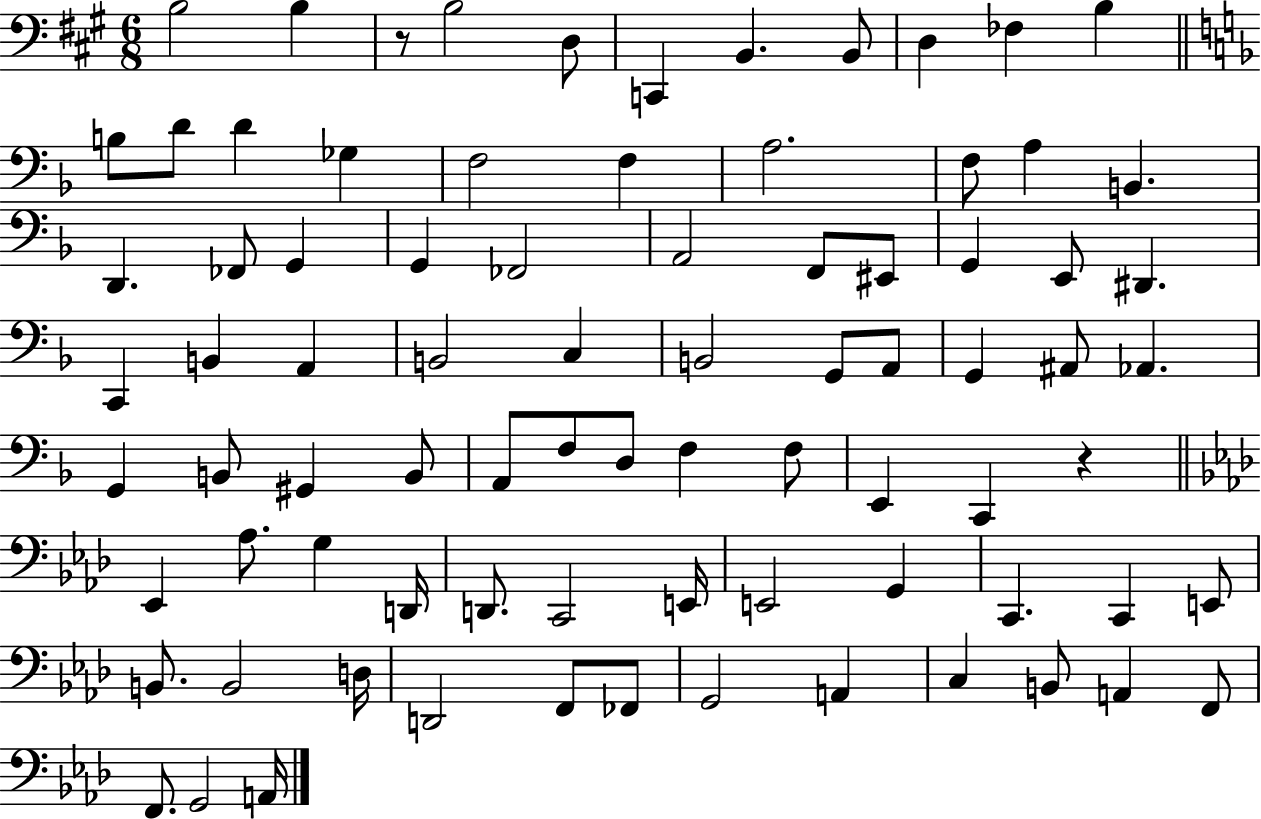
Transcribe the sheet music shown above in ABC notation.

X:1
T:
M:6/8
L:1/8
K:A clef=bass
B,4 B,2 | z B,4 D, | =C,,2 B,,3 B,, | D,2 _F,2 B,2 ||
K:Dm clef=bass
=B, D D2 _G,2 | F,4 F,2 | A,6 | F, A,2 =B,,3 |
D,,3 _F,, G,,2 | G,,2 _F,,4 | A,,4 F,, ^E,, | G,,2 E,, ^D,,3 |
C,,2 =B,,2 A,,2 | =B,,4 C,2 | =B,,4 G,, A,, | G,,2 ^A,, _A,,3 |
G,,2 =B,, ^G,,2 =B,, | A,, F, D, F,2 F, | E,,2 C,,2 z2 ||
K:Ab clef=bass
E,,2 A,3/2 G,2 =D,,/2 | =D,,3/2 C,,4 =E,,/2 | =E,,4 G,,2 | C,,3 C,,2 =E,, |
=B,,3/2 =B,,4 =D,/2 | =D,,4 F,, _F,, | G,,4 =A,,2 | C,2 =B,, =A,,2 F,, |
F,,3/2 G,,4 =A,,/2 |]